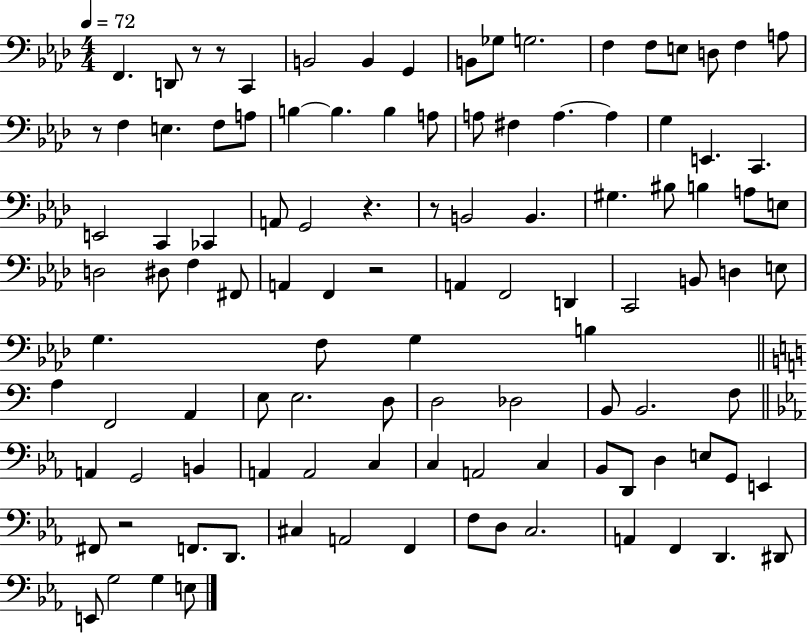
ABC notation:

X:1
T:
M:4/4
L:1/8
Q:1/4=72
K:Ab clef=bass
F,,3 =D,, z z C,,2 | =B,,4 =B,,2 G,,2 | =B,, _G, =G,6 | F,2 F, =E, =D, F,2 =A, |
z F,2 =E,3 F, =A, | =B,2- =B,3 =B,2 =A, | =A, ^F,2 =A,3- =A,2 | G,2 =E,,3 C,,3 |
=E,,4 C,,2 _C,,2 | =A,, G,,4 z3 | z =B,,4 =B,,3 | ^G,3 ^B, =B,2 =A, =E, |
=D,4 ^D, F,2 ^F,, | =A,,2 F,,2 z4 | =A,,2 F,,4 =D,,2 | C,,4 =B,, =D,2 =E, |
G,3 F, G,2 =B,2 ||
K:Am clef=bass
A,2 F,,4 A,,2 | E, E,6 D, | D,4 _D,4 | B,, B,,6 F, ||
K:Eb clef=bass
=A,,2 G,,4 =B,,2 | =A,,2 =A,,4 C,2 | C,2 =A,,4 C,2 | B,, D,, D,2 =E, G,, =E,,2 |
^F,, z4 =F,,3/2 D,,3/2 | ^C,2 =A,,4 F,,2 | F, D, C,6 | =A,,2 F,,2 D,,3 ^D,, |
=E,, G,4 G,2 =E, |]